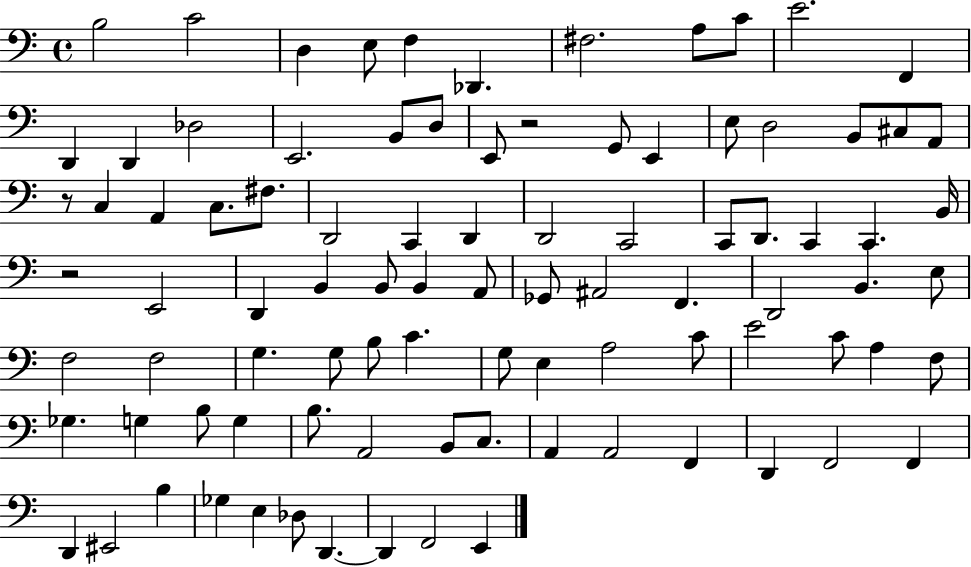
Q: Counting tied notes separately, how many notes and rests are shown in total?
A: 92